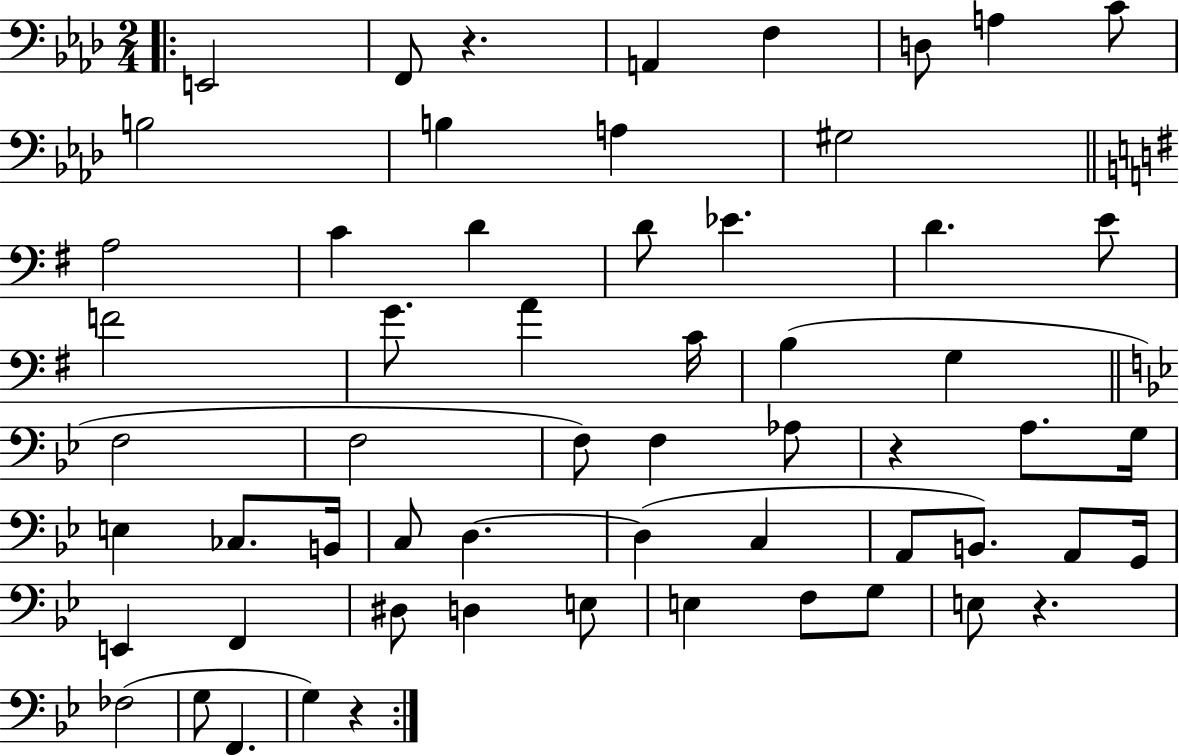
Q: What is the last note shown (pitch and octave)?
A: G3